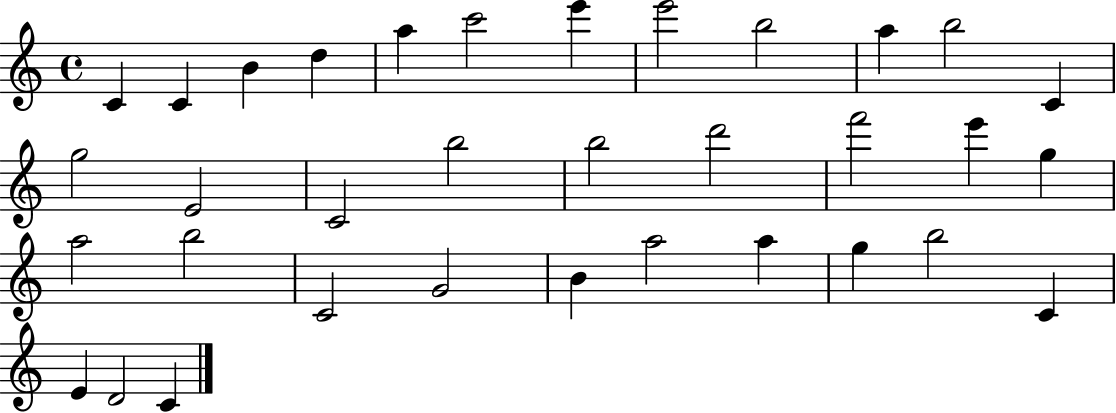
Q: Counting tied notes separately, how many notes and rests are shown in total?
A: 34